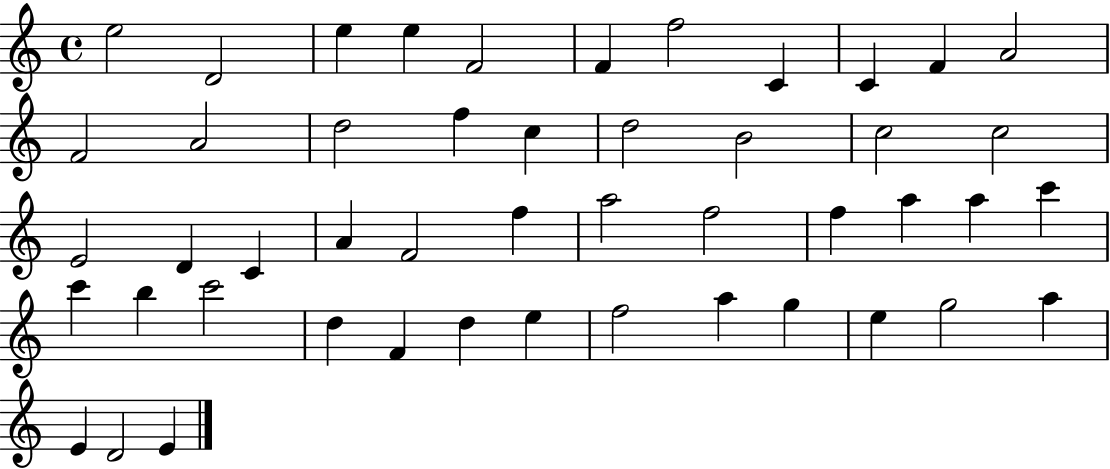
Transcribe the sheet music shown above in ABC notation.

X:1
T:
M:C
L:1/8
K:C
e4 D4 | e2 e2 F4 | F2 f4 C2 | C2 F2 A4 |
F4 A4 | d4 f2 c2 | d4 B4 | c4 c4 |
E4 D2 C2 | A2 F4 f2 | a4 f4 | f2 a2 a2 c'2 |
c'2 b2 c'4 | d2 F2 d2 e2 | f4 a2 g2 | e2 g4 a2 |
E2 D4 E2 |]